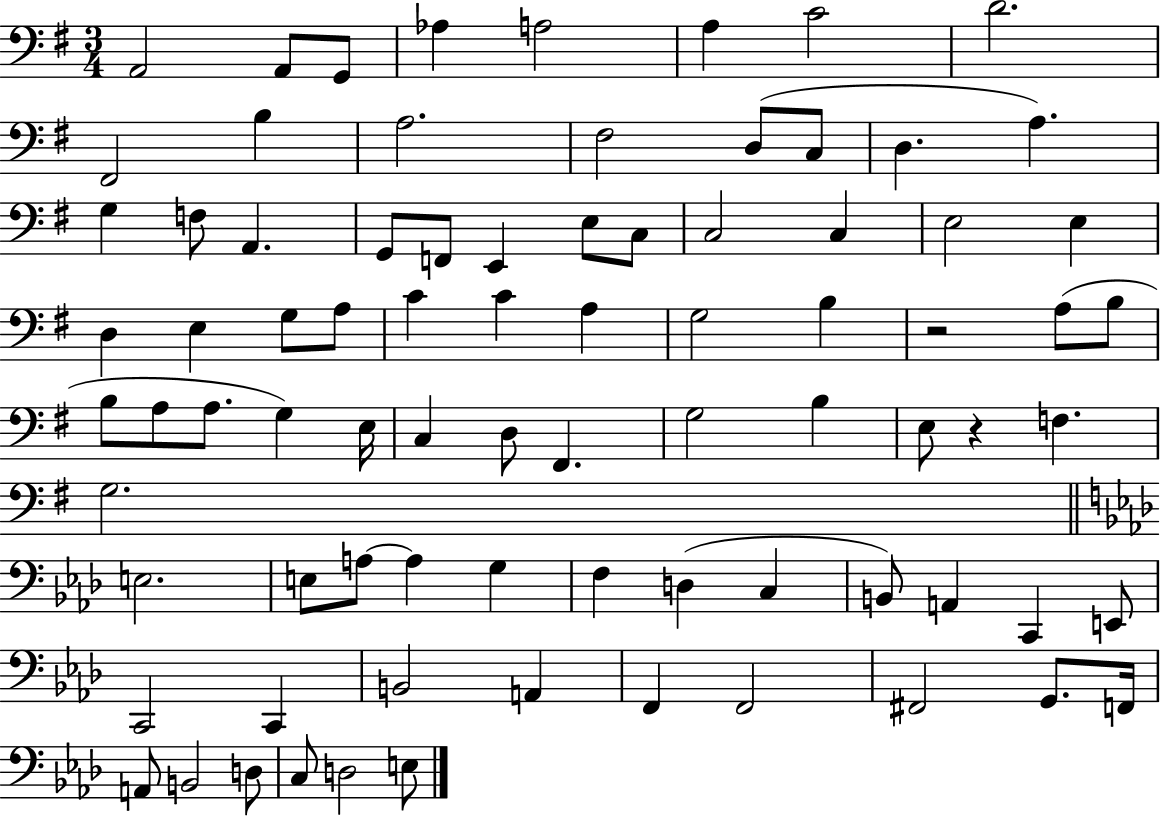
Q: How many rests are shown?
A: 2